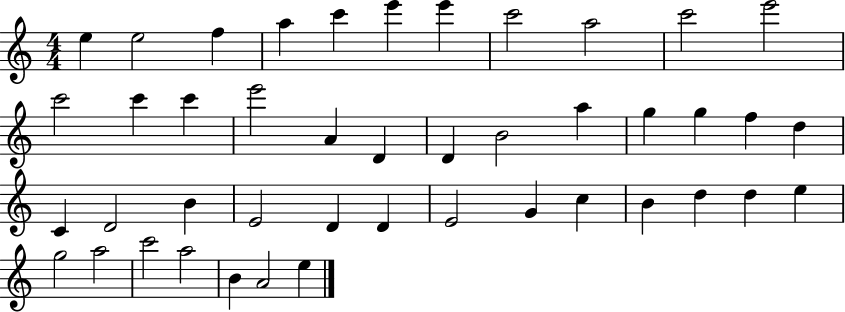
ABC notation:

X:1
T:
M:4/4
L:1/8
K:C
e2 e4 f2 | a2 c'2 e'2 e'2 | c'4 a4 | c'4 e'4 |
c'4 c'2 c'2 | e'4 A2 D2 | D2 B4 a2 | g2 g2 f2 d2 |
C2 D4 B2 | E4 D2 D2 | E4 G2 c2 | B2 d2 d2 e2 |
g4 a4 | c'4 a4 | B2 A4 e2 |]